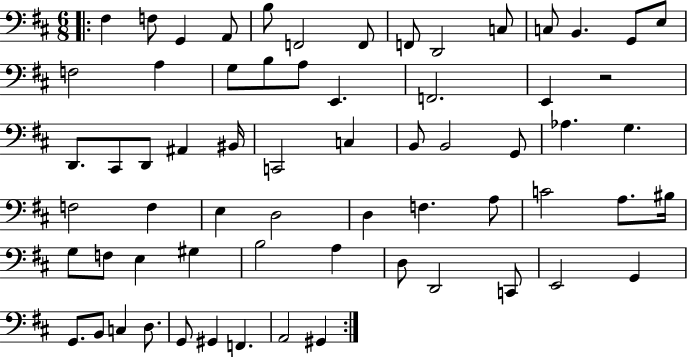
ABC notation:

X:1
T:
M:6/8
L:1/8
K:D clef=bass
|: F,2 =F, G,,2 A,, | B, =F,,4 =F,, | =F,, D,,4 =C, | =C, B,,3 G,, E, |
=F,4 A,2 | G, B, A, E,,3 | =F,,6 | E,,2 z4 |
D,,3/2 C,, D,, ^A,,2 ^B,,/2 | =C,,4 =C,2 | B,, B,,4 G,, | _A,3 G,3 |
=F,4 =F,2 | E,2 D,4 | D,2 =F,3 A, | =C4 A,3/2 ^B,/2 |
G, =F, E,2 ^G,2 | B,4 A,2 | D, D,,4 =C,, | E,,4 G,,2 |
G,,3/2 B,, =C,2 D,3/2 | G,, ^G,,2 =F,,3 | A,,4 ^G,,2 :|